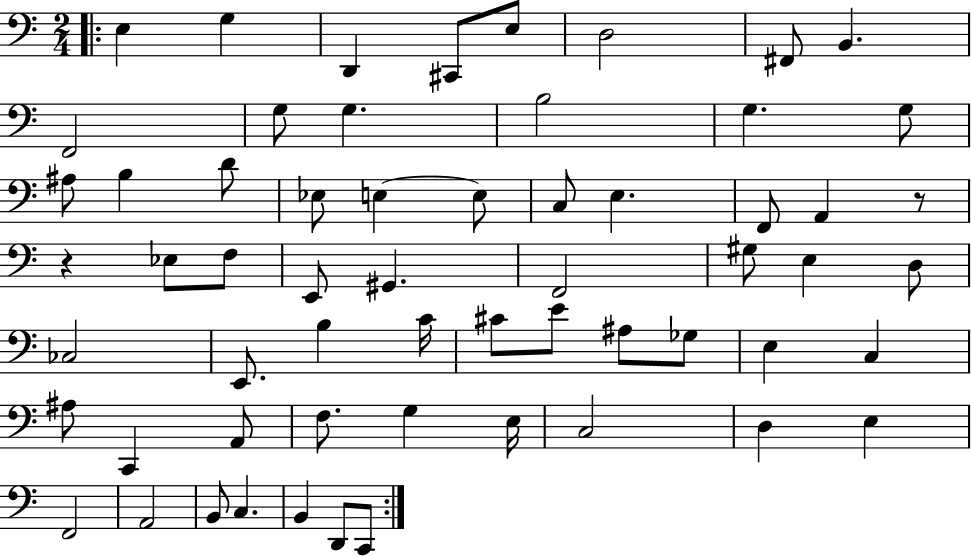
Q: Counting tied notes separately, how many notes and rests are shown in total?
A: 60